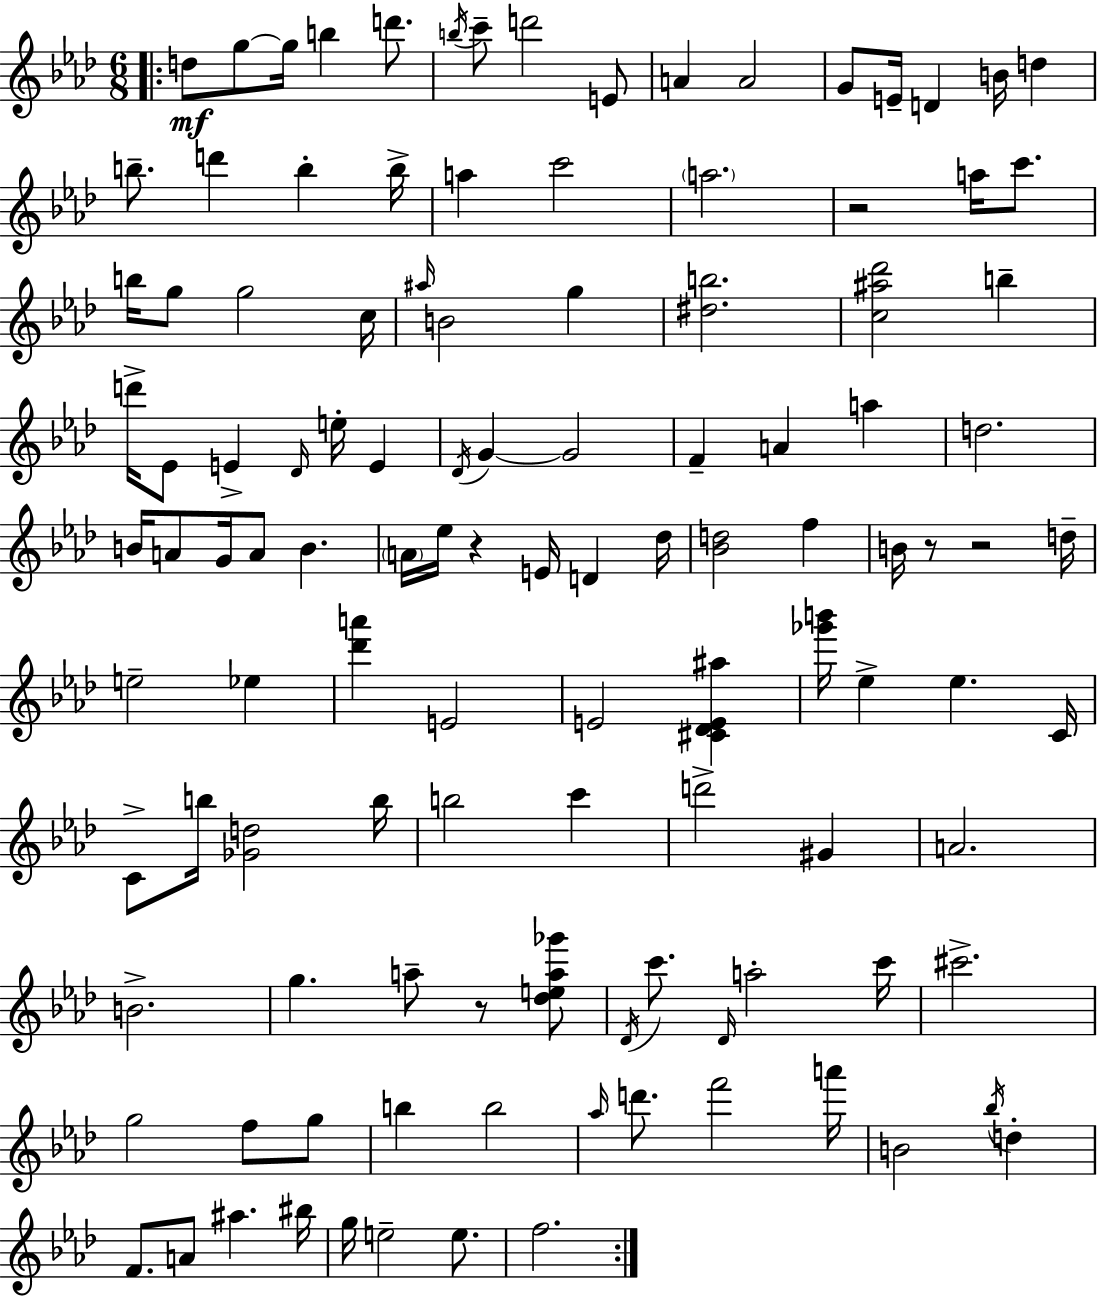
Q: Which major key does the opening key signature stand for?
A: Ab major